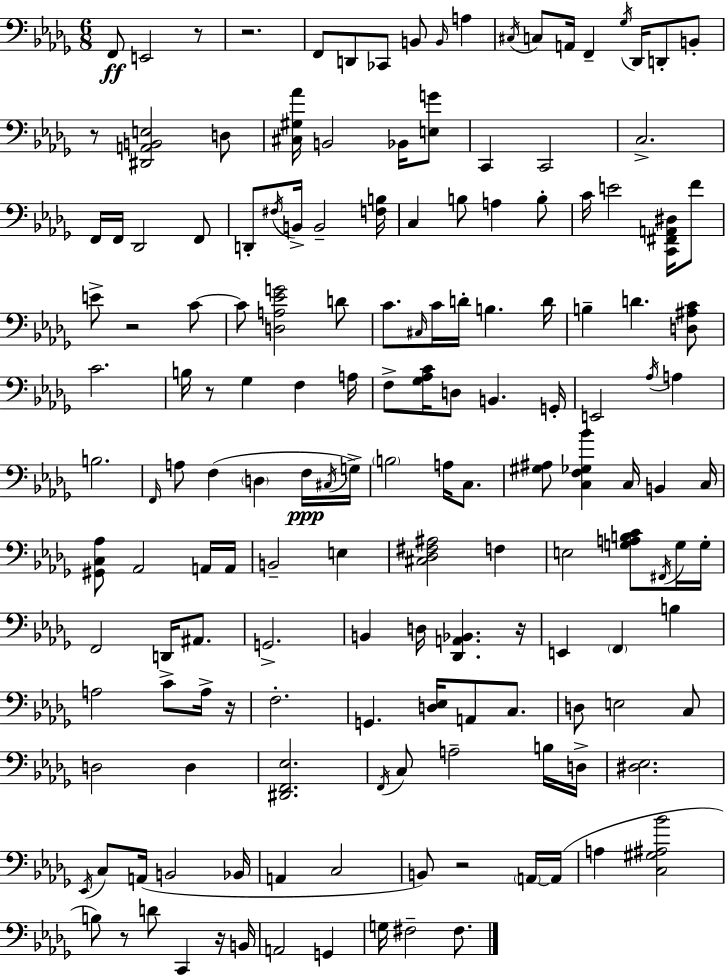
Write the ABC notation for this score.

X:1
T:
M:6/8
L:1/8
K:Bbm clef=bass
!ff!F,, =E,,4 z | z6 | F,, =D,, _C,, =B,, {=B,,/2} =A,2 | {/^C,/2} =C, =A,,/2 !tenuto!F,,2 {/G,/2} D,,/2 .=D,, .=B,, |
z [^D,,=A,,=B,,=E,]4 =D, | [^C,^G,A]/2 =B,,4 _B,,/2 [=E,=G] | C,,2 C,,4 | !accent!C,6 |
F,,/2 F,,/2 D,,4 F,, | .=D,, {/^F,/2} !accent!=B,,/2 !tenuto!=B,,4 [=F,=B,]/2 | C,2 =B, =A,2 .=B, | C/2 =E4 [C,,^F,,=A,,^D,]/2 =F |
!accent!=E z4 C- | C [=D,=A,E=G]4 =D | C3/2 {^C,/2} =C/2 .=D/2 =B,3 =D/2 | !tenuto!=B,2 =D3 [=D,^A,C] |
C6 | =B,/2 z G,2 F,2 =A,/2 | !accent!F, [G,A,C]/2 =D, =B,,3 .=G,,/2 | =E,,4 {/A,/2} =A,2 |
=B,6 | {F,,/2} =A, (F,2 =D,2 !ppp!F,/2 {/^C,/2} !accent!=G,/2) | =B,4 =A,/2 C,3/2 | [^G,^A,] [C,F,_G,B]2 C,/2 =B,,2 C,/2 |
[^G,,C,A,] A,,4 =A,,/2 =A,,/2 | !tenuto!=B,,4 =E,2 | [^C,D,^F,^A,]4 =F,2 | =E,4 [=G,=A,=B,C] {/^F,,/2} =G,/2 .=G,/2 |
F,,4 !accent!=D,,/2 ^A,,3/2 | !accent!=G,,6 | =B,,2 =D,/2 [_D,,=A,,_B,,]3 z/2 | =E,,2 F,,2 =B,2 |
=A,4 C !accent!=A,/2 z/2 | .F,6 | =G,,3 [=D,E,]/2 =A,, C,3/2 | =D, =E,4 C, |
=D,4 =D,2 | [^D,,F,,E,]6 | {/F,,/2} C, !tenuto!=A,4 =B,/2 !accent!=D,/2 | [^D,E,]6 |
{/E,,/2} C, (=A,,/2 =B,,4 _B,,/2 | =A,,2 C,4 | =B,,) z4 =A,,/2- (=A,,/2 | =A,2 [C,^G,^A,B]4 |
=B,) z =D C,,2 z/2 =B,,/2 | =A,,4 =G,,2 | =G,/2 !tenuto!^F,4 ^F,3/2 |]